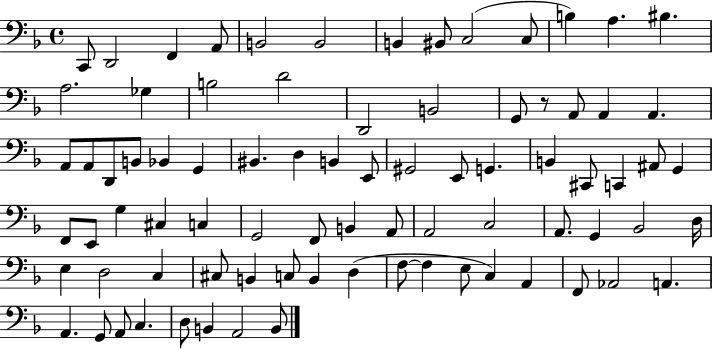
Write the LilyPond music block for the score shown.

{
  \clef bass
  \time 4/4
  \defaultTimeSignature
  \key f \major
  c,8 d,2 f,4 a,8 | b,2 b,2 | b,4 bis,8 c2( c8 | b4) a4. bis4. | \break a2. ges4 | b2 d'2 | d,2 b,2 | g,8 r8 a,8 a,4 a,4. | \break a,8 a,8 d,8 b,8 bes,4 g,4 | bis,4. d4 b,4 e,8 | gis,2 e,8 g,4. | b,4 cis,8 c,4 ais,8 g,4 | \break f,8 e,8 g4 cis4 c4 | g,2 f,8 b,4 a,8 | a,2 c2 | a,8. g,4 bes,2 d16 | \break e4 d2 c4 | cis8 b,4 c8 b,4 d4( | f8~ f4 e8 c4) a,4 | f,8 aes,2 a,4. | \break a,4. g,8 a,8 c4. | d8 b,4 a,2 b,8 | \bar "|."
}